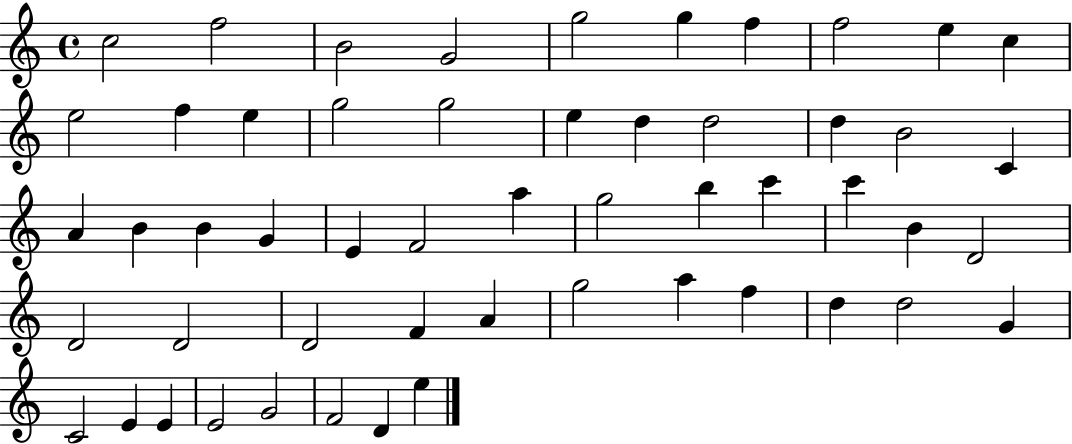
C5/h F5/h B4/h G4/h G5/h G5/q F5/q F5/h E5/q C5/q E5/h F5/q E5/q G5/h G5/h E5/q D5/q D5/h D5/q B4/h C4/q A4/q B4/q B4/q G4/q E4/q F4/h A5/q G5/h B5/q C6/q C6/q B4/q D4/h D4/h D4/h D4/h F4/q A4/q G5/h A5/q F5/q D5/q D5/h G4/q C4/h E4/q E4/q E4/h G4/h F4/h D4/q E5/q